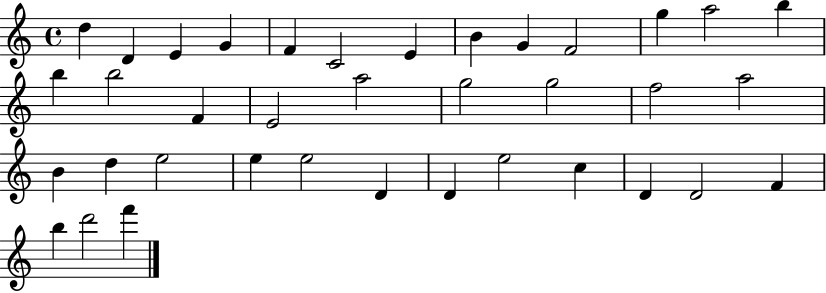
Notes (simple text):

D5/q D4/q E4/q G4/q F4/q C4/h E4/q B4/q G4/q F4/h G5/q A5/h B5/q B5/q B5/h F4/q E4/h A5/h G5/h G5/h F5/h A5/h B4/q D5/q E5/h E5/q E5/h D4/q D4/q E5/h C5/q D4/q D4/h F4/q B5/q D6/h F6/q